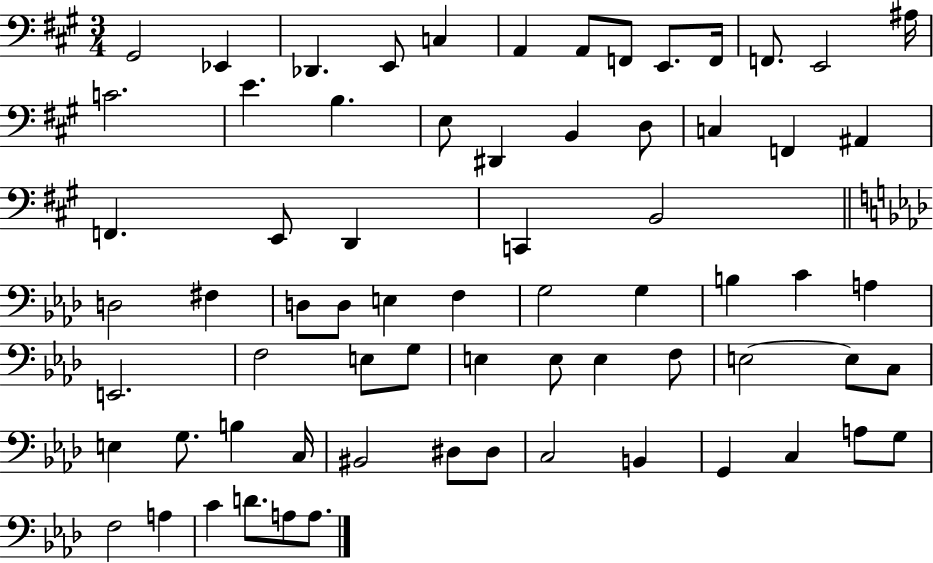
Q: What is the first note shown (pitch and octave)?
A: G#2